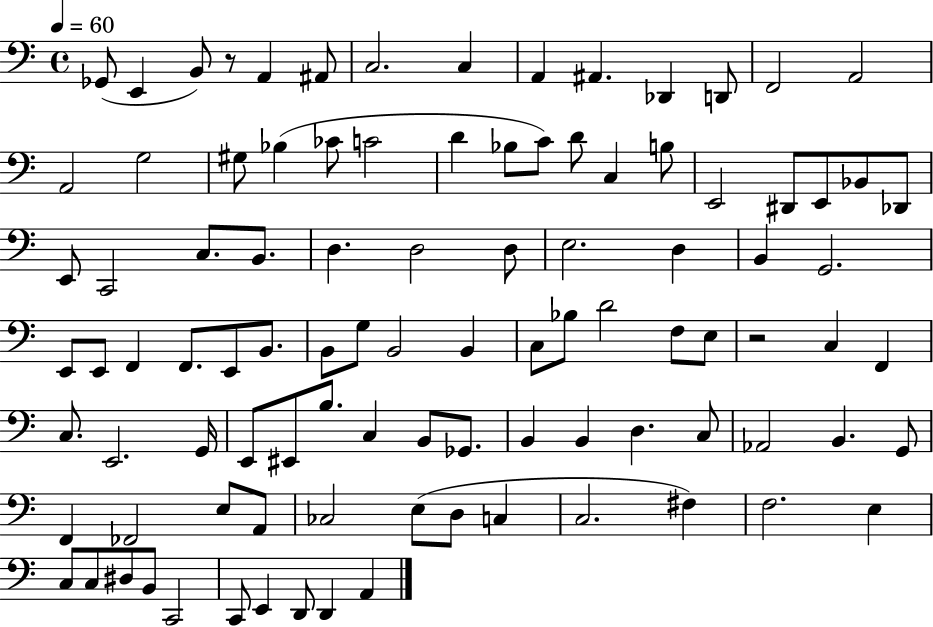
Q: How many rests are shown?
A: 2